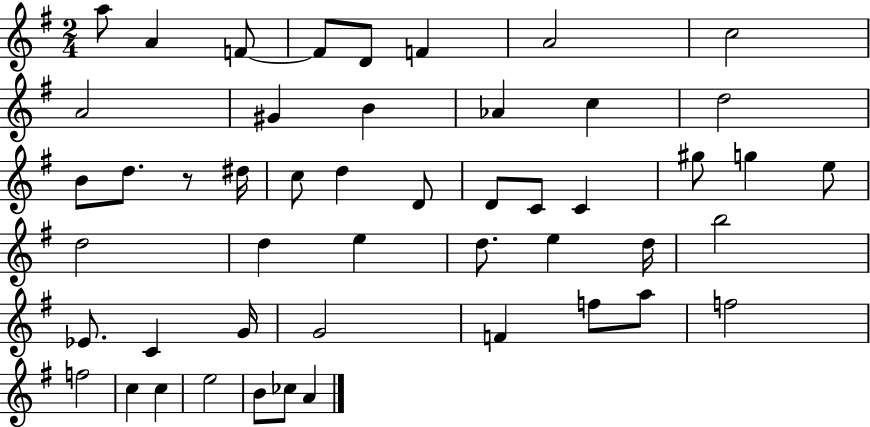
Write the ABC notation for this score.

X:1
T:
M:2/4
L:1/8
K:G
a A2 =F- | =F D =F2 | A4 | c4 |
A4 | ^G2 B2 | _A2 c2 | d4 |
B d3/2 z ^d/2 | c d2 D | D C C2 | ^g =g2 e |
d4 | d2 e2 | d3/2 e2 d/2 | b4 |
_E3/2 C2 G/2 | G4 | =F2 =f a | =f4 |
=f4 | c2 c2 | e4 | B _c A2 |]